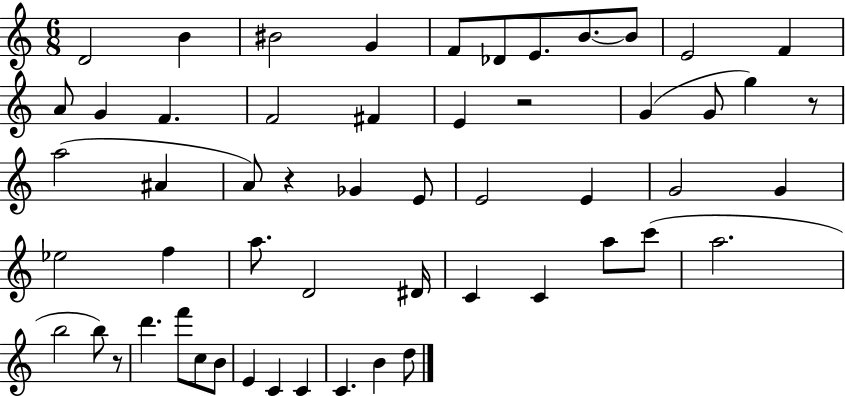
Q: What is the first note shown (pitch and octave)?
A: D4